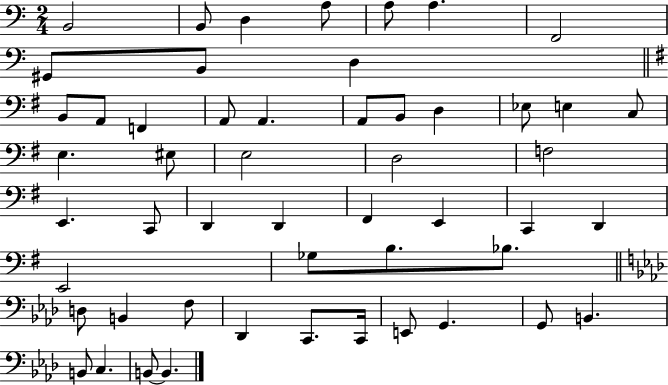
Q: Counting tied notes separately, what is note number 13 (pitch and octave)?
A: F2